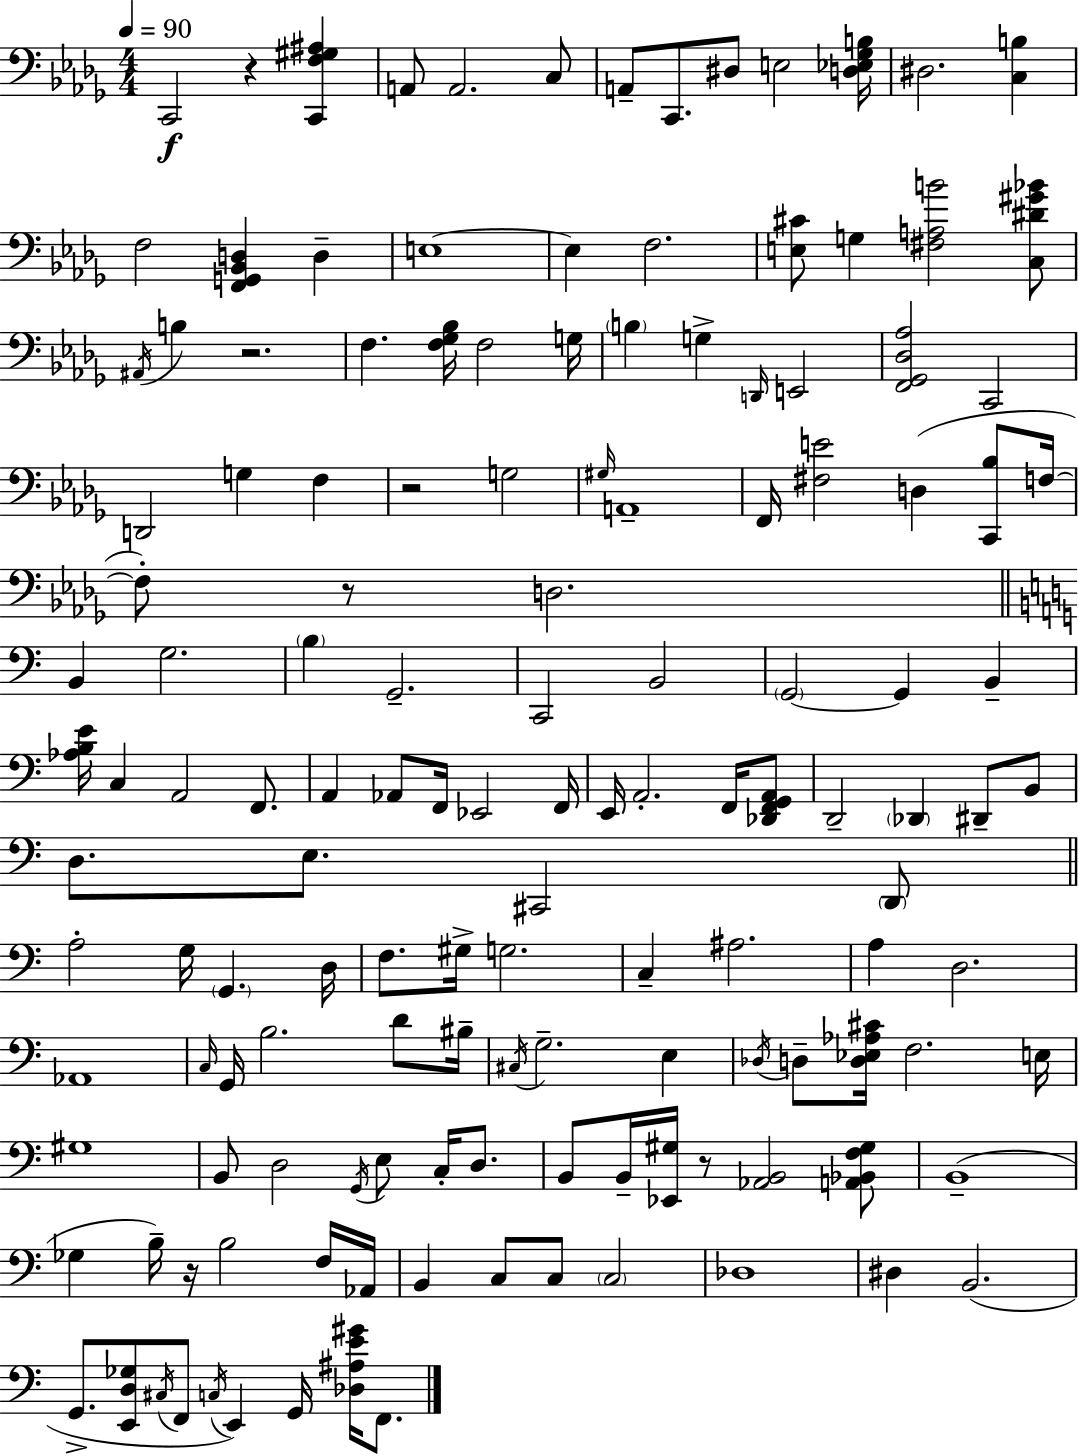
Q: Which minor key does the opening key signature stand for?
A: Bb minor